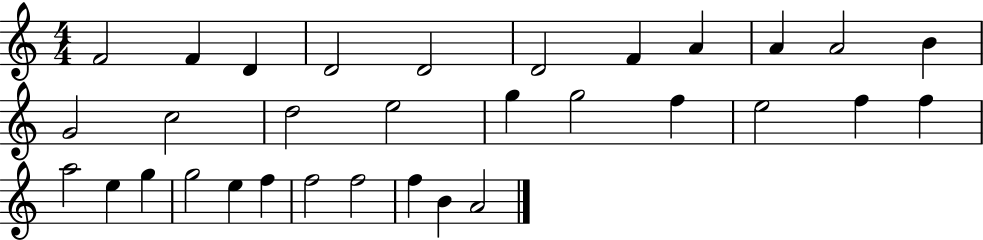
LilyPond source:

{
  \clef treble
  \numericTimeSignature
  \time 4/4
  \key c \major
  f'2 f'4 d'4 | d'2 d'2 | d'2 f'4 a'4 | a'4 a'2 b'4 | \break g'2 c''2 | d''2 e''2 | g''4 g''2 f''4 | e''2 f''4 f''4 | \break a''2 e''4 g''4 | g''2 e''4 f''4 | f''2 f''2 | f''4 b'4 a'2 | \break \bar "|."
}